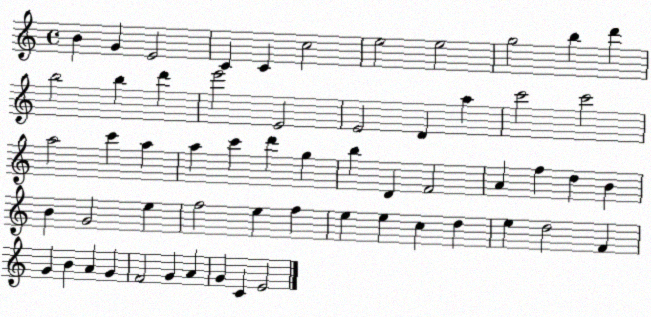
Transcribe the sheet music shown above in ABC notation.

X:1
T:
M:C
L:1/8
K:C
B2 G2 E4 | C2 C2 c4 | e4 e4 | g4 b2 d'2 |
b4 b2 d'2 | e'4 E4 | E4 D2 a2 | c'4 c'4 |
a4 c'2 a2 | a2 c'2 d'2 g2 | b2 D2 F4 | A2 f2 d2 B2 |
B2 G4 e2 | f4 e2 f2 | e2 e2 c2 d2 | e2 d4 F2 |
G2 B2 A2 G2 | F4 G2 A2 | G2 C2 E4 |]